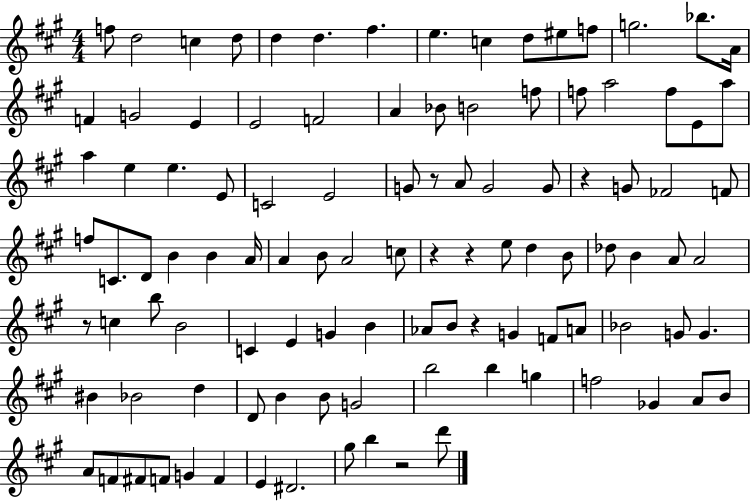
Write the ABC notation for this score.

X:1
T:
M:4/4
L:1/8
K:A
=f d4 =c2 d | d2 d3 f3 | e3 =c2 d ^e =f | =g6 _b3/2 A/2 |
=F2 =G4 E2 | E4 =F4 | A2 _B =B4 =f | =f a4 =f E a |
a2 e2 e3 E | =C4 E4 | =G z A =G4 =G | z2 =G _F4 =F |
=f =C3/2 D B2 B2 A/2 | A2 B A4 =c | z2 z2 e d2 B | _d B2 A A4 |
z =c2 b B4 | =C2 E2 =G2 B2 | _A B z2 =G2 =F =A | _B4 =G =G3 |
^B2 _B4 d2 | D B2 B =G4 | b4 b2 =g2 | =f4 _G2 A B |
A =F ^F =F =G2 =F2 | E2 ^D6 | g b2 z4 d' |]